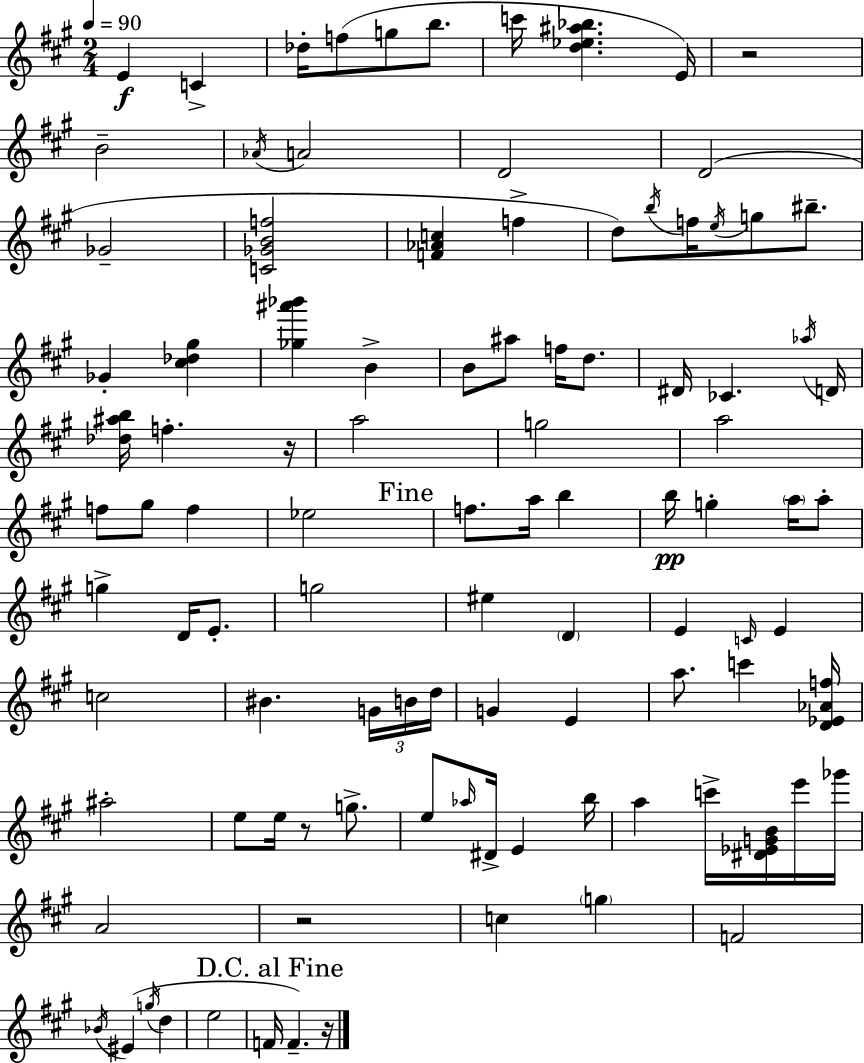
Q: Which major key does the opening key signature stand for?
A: A major